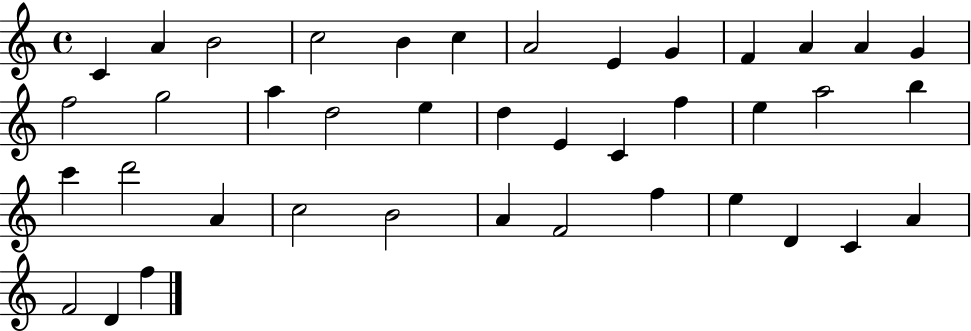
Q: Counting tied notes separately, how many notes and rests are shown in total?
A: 40